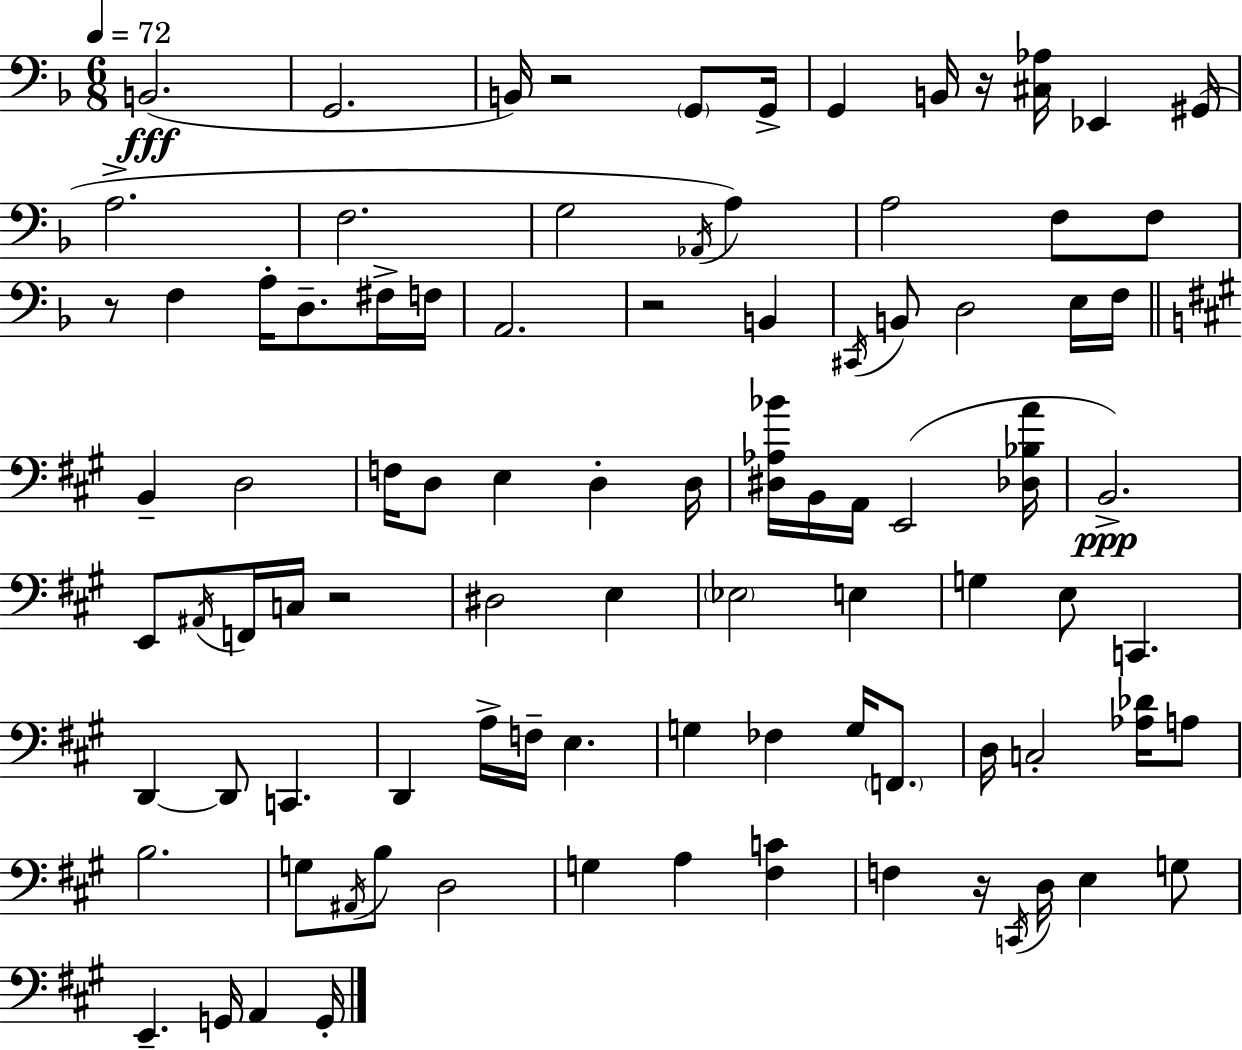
X:1
T:
M:6/8
L:1/8
Q:1/4=72
K:Dm clef=bass
(!fff!=B,,6 | G,,6 | =B,,/2) z4 G,, !accent!G,,/2 | G,,2 =B,,/2 z/2 [^C,_A,]/2 _E,,2 (^G,,/2 |
!accent!A,6 | F,6 | G,4 {/_A,,/2} =A,2) | A,4 F, F, |
z F,2 .A,/2 !tenuto!D,3/2 !accent!^F,/2 =F,/2 | A,,6 | z4 =B,,2 | {/^C,,/2} =B,, D,4 E,/2 F,/2 ||
K:A clef=bass
!tenuto!B,,2 D,4 | =F,/2 D, E,2 .D,2 D,/2 | [^D,_A,_B]/2 =B,,/2 =A,,/2 (E,,4 [_D,_B,=A]/2 | !ppp!!accent!B,,6) |
E,, {/^A,,/2} =F,,/2 =C,/2 z4 | ^D,4 E,2 | _E,4 =E,2 | =G,2 E, =C,,3 |
D,,2- D,, =C,,3 | D,,2 !accent!A,/2 !tenuto!=F,/2 E,3 | =G,2 _F,2 =G,/2 =F,,3/2 | D,/2 .=C,4 [_A,_D]/2 =A, |
B,6 | =G, {/^A,,/2} B, D,4 | =G,2 A,2 [F,=C]2 | =F,2 z/2 {/=C,,/2} D,/2 E,2 =G, |
!tenuto!E,,3 =G,,/2 A,,2 .=G,,/2 |]